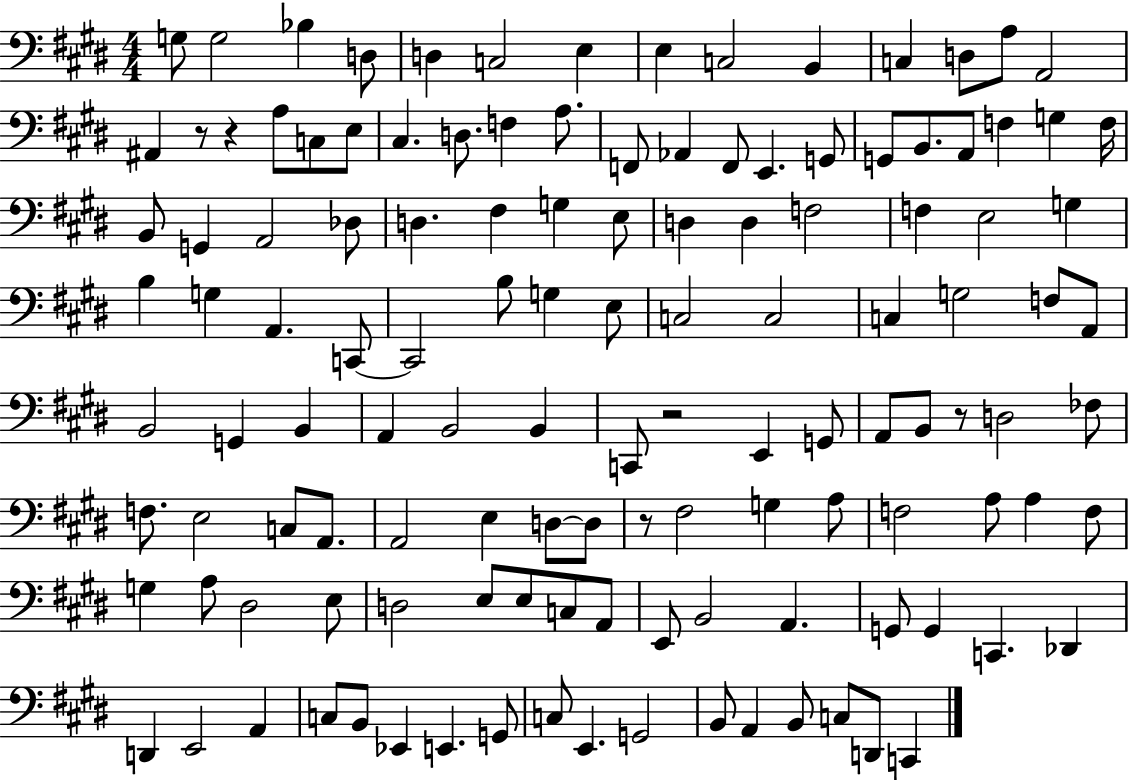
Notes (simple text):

G3/e G3/h Bb3/q D3/e D3/q C3/h E3/q E3/q C3/h B2/q C3/q D3/e A3/e A2/h A#2/q R/e R/q A3/e C3/e E3/e C#3/q. D3/e. F3/q A3/e. F2/e Ab2/q F2/e E2/q. G2/e G2/e B2/e. A2/e F3/q G3/q F3/s B2/e G2/q A2/h Db3/e D3/q. F#3/q G3/q E3/e D3/q D3/q F3/h F3/q E3/h G3/q B3/q G3/q A2/q. C2/e C2/h B3/e G3/q E3/e C3/h C3/h C3/q G3/h F3/e A2/e B2/h G2/q B2/q A2/q B2/h B2/q C2/e R/h E2/q G2/e A2/e B2/e R/e D3/h Fb3/e F3/e. E3/h C3/e A2/e. A2/h E3/q D3/e D3/e R/e F#3/h G3/q A3/e F3/h A3/e A3/q F3/e G3/q A3/e D#3/h E3/e D3/h E3/e E3/e C3/e A2/e E2/e B2/h A2/q. G2/e G2/q C2/q. Db2/q D2/q E2/h A2/q C3/e B2/e Eb2/q E2/q. G2/e C3/e E2/q. G2/h B2/e A2/q B2/e C3/e D2/e C2/q